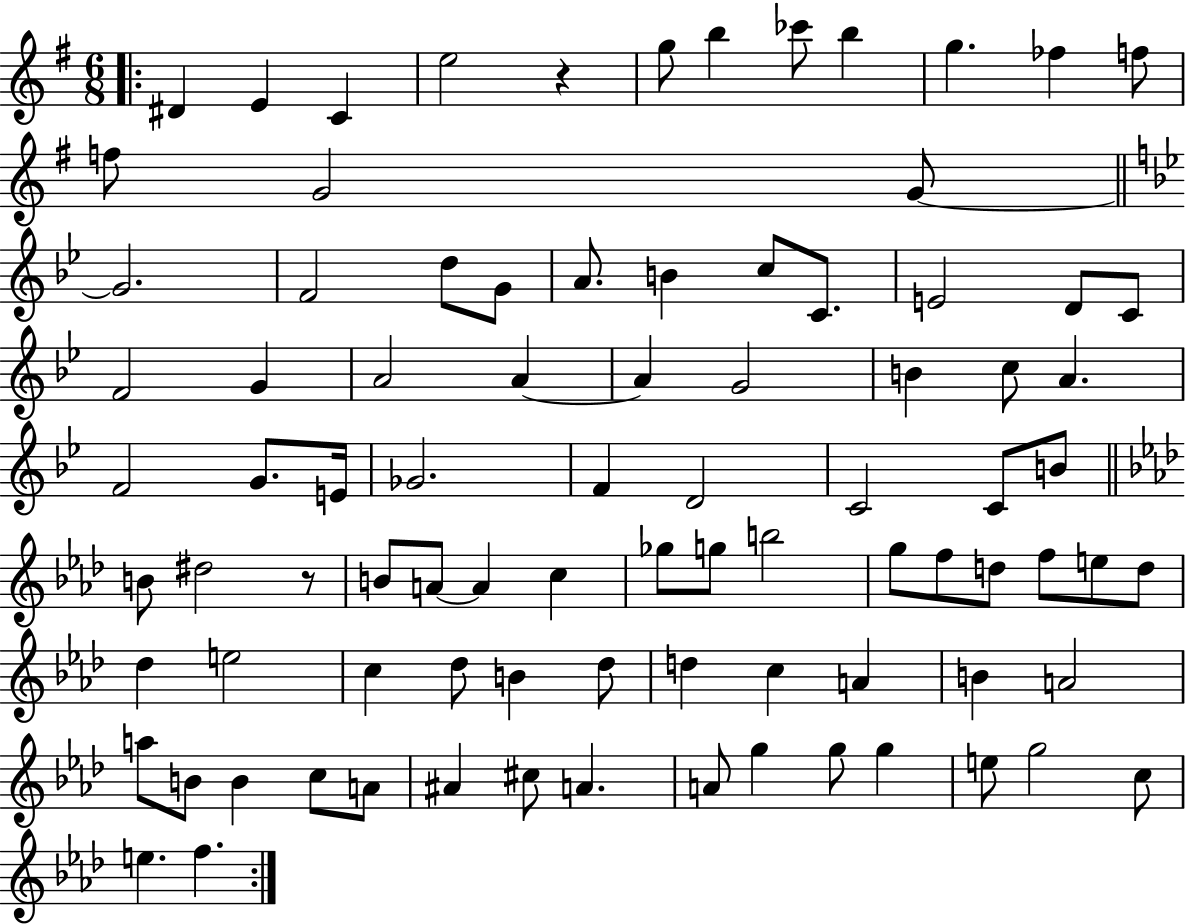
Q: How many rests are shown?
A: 2